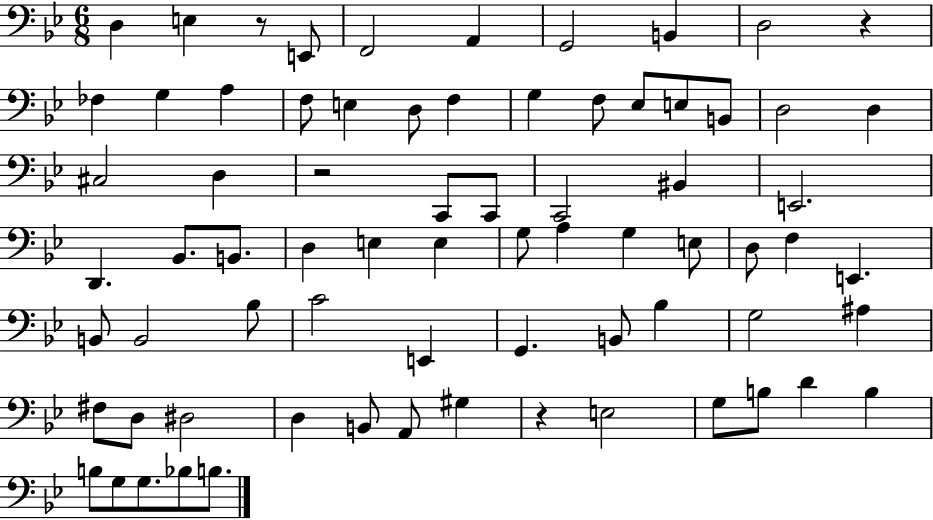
{
  \clef bass
  \numericTimeSignature
  \time 6/8
  \key bes \major
  d4 e4 r8 e,8 | f,2 a,4 | g,2 b,4 | d2 r4 | \break fes4 g4 a4 | f8 e4 d8 f4 | g4 f8 ees8 e8 b,8 | d2 d4 | \break cis2 d4 | r2 c,8 c,8 | c,2 bis,4 | e,2. | \break d,4. bes,8. b,8. | d4 e4 e4 | g8 a4 g4 e8 | d8 f4 e,4. | \break b,8 b,2 bes8 | c'2 e,4 | g,4. b,8 bes4 | g2 ais4 | \break fis8 d8 dis2 | d4 b,8 a,8 gis4 | r4 e2 | g8 b8 d'4 b4 | \break b8 g8 g8. bes8 b8. | \bar "|."
}